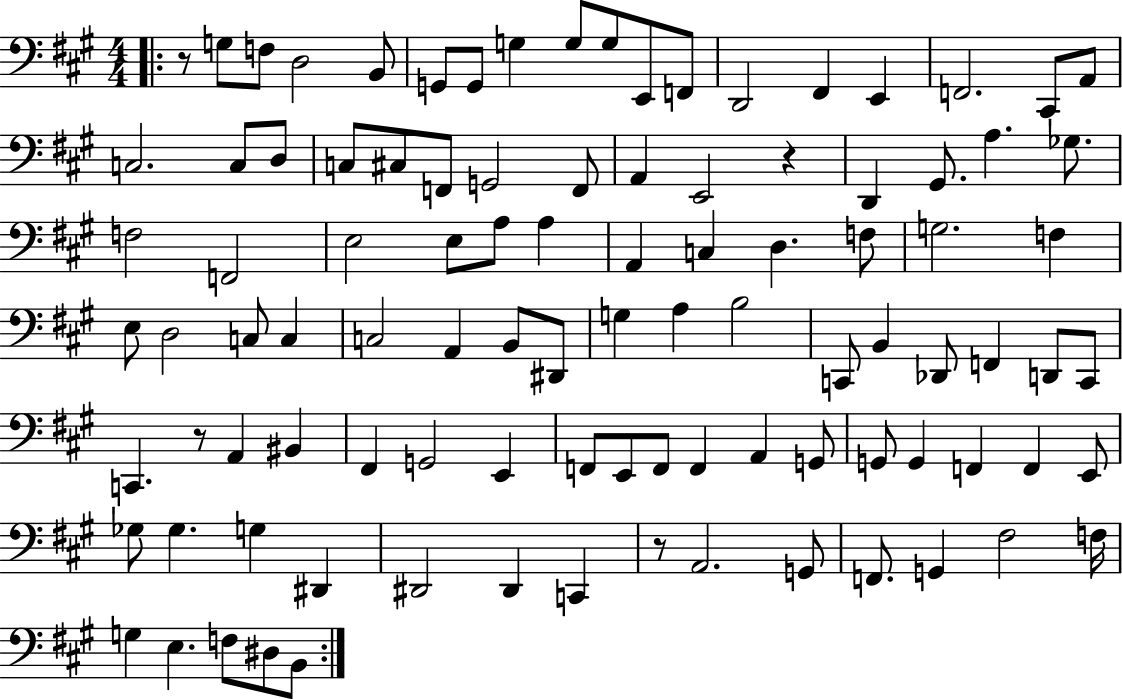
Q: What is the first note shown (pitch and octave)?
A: G3